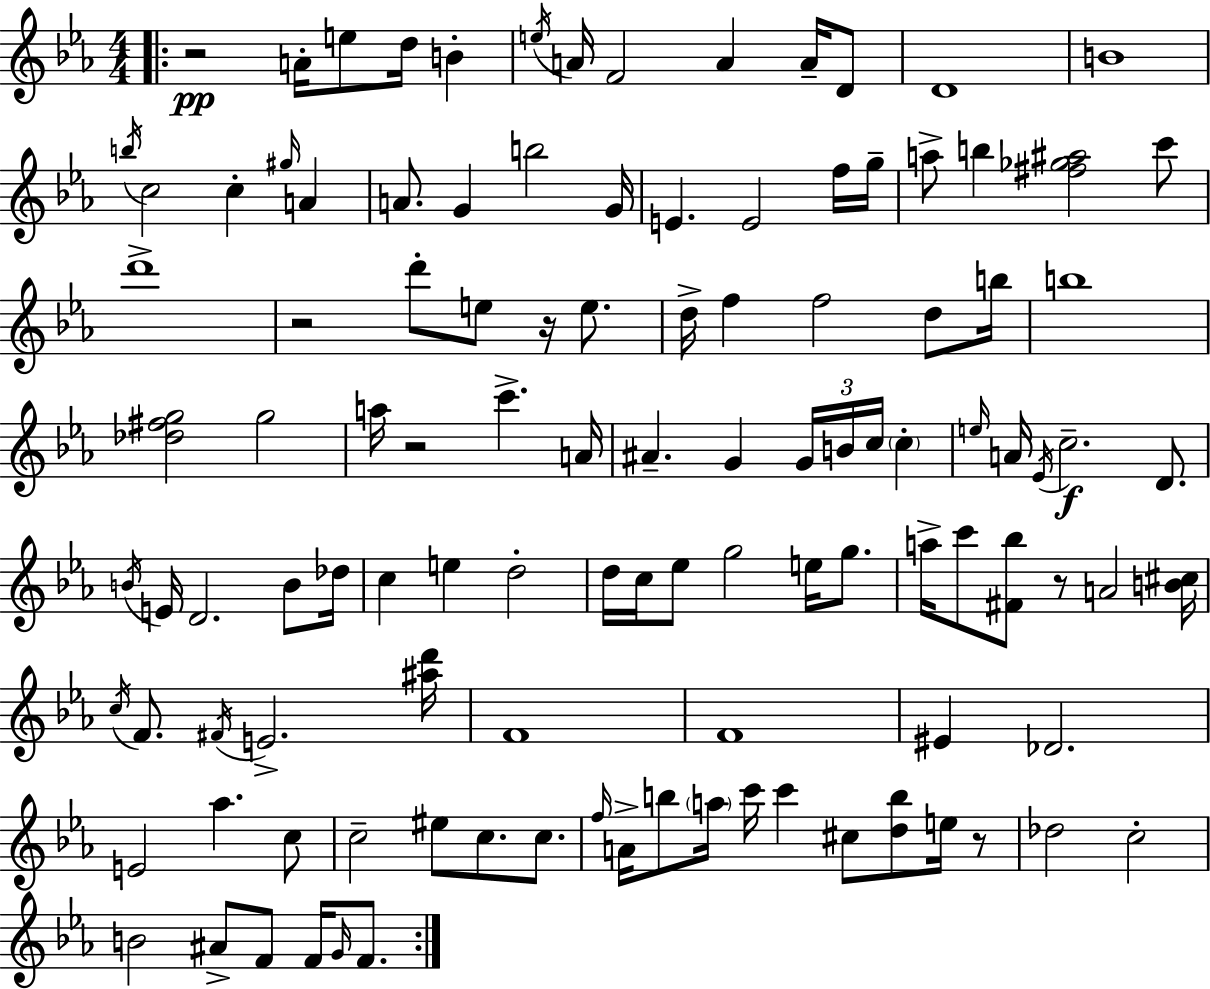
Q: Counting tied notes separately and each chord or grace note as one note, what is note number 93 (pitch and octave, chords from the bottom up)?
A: B5